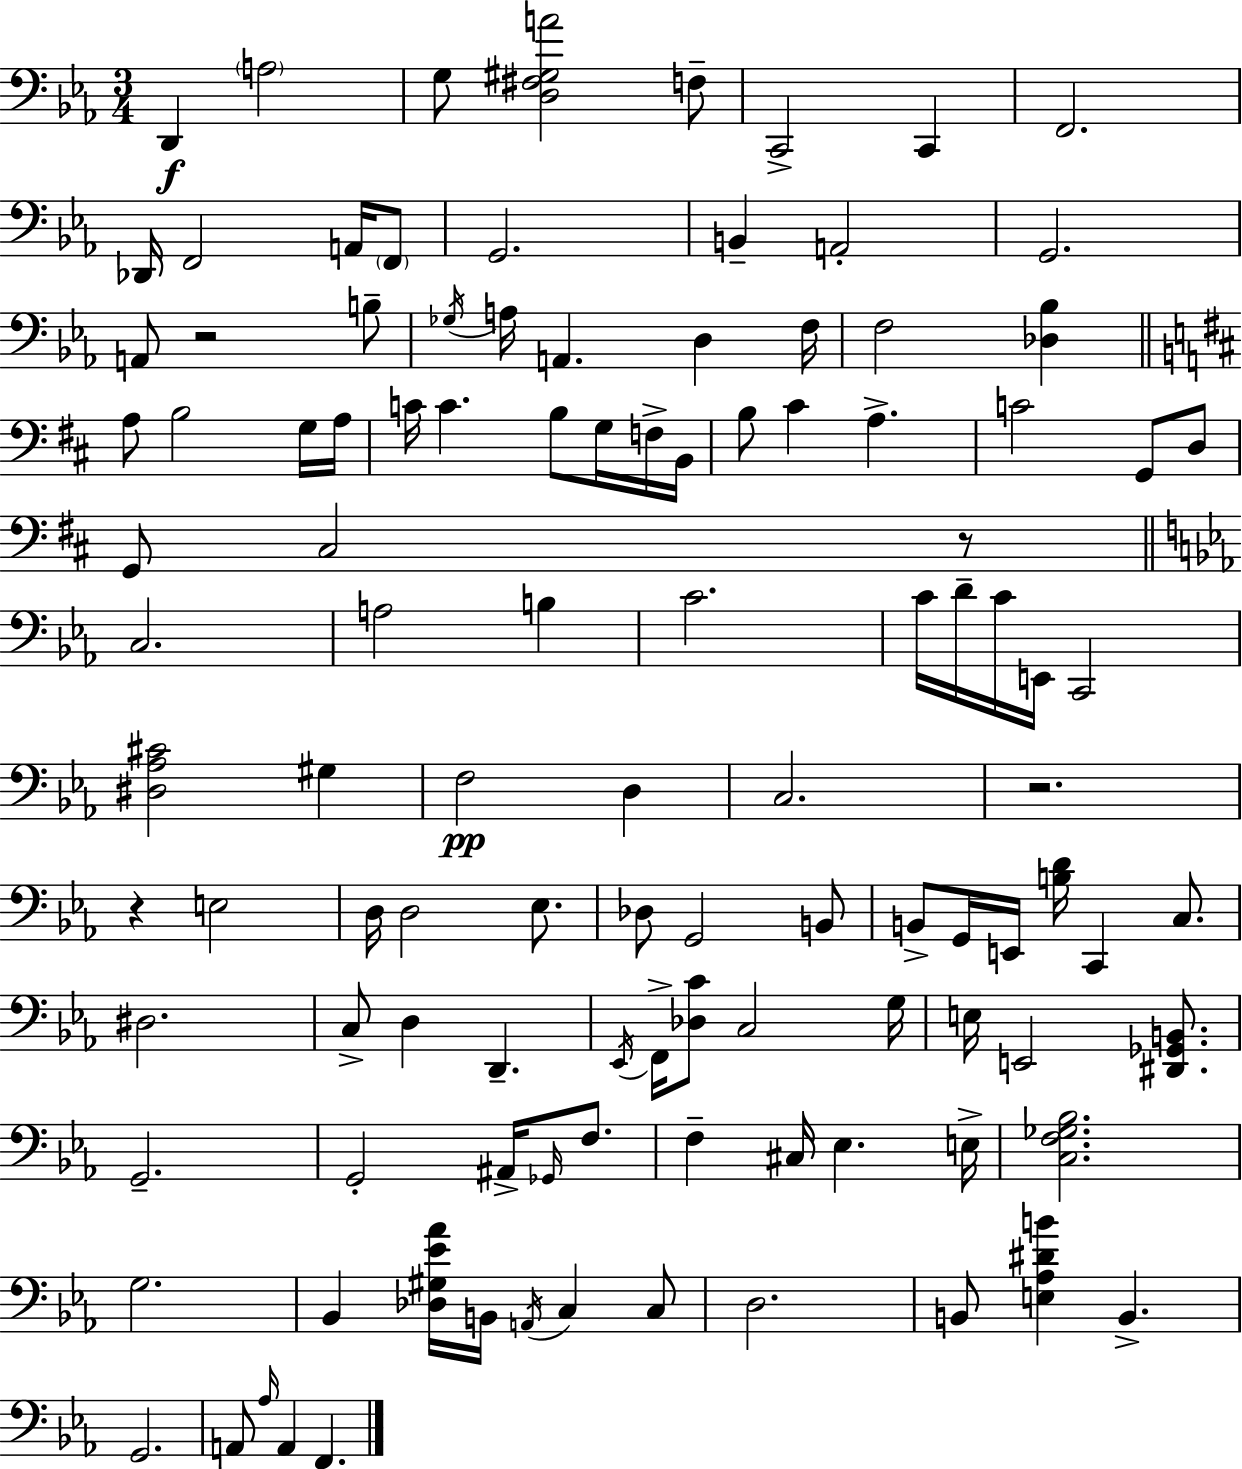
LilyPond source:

{
  \clef bass
  \numericTimeSignature
  \time 3/4
  \key c \minor
  d,4\f \parenthesize a2 | g8 <d fis gis a'>2 f8-- | c,2-> c,4 | f,2. | \break des,16 f,2 a,16 \parenthesize f,8 | g,2. | b,4-- a,2-. | g,2. | \break a,8 r2 b8-- | \acciaccatura { ges16 } a16 a,4. d4 f16 | f2 <des bes>4 | \bar "||" \break \key d \major a8 b2 g16 a16 | c'16 c'4. b8 g16 f16-> b,16 | b8 cis'4 a4.-> | c'2 g,8 d8 | \break g,8 cis2 r8 | \bar "||" \break \key c \minor c2. | a2 b4 | c'2. | c'16 d'16-- c'16 e,16 c,2 | \break <dis aes cis'>2 gis4 | f2\pp d4 | c2. | r2. | \break r4 e2 | d16 d2 ees8. | des8 g,2 b,8 | b,8-> g,16 e,16 <b d'>16 c,4 c8. | \break dis2. | c8-> d4 d,4.-- | \acciaccatura { ees,16 } f,16-> <des c'>8 c2 g16 | e16 e,2 <dis, ges, b,>8. | \break g,2.-- | g,2-. ais,16-> \grace { ges,16 } f8. | f4-- cis16 ees4. e16-> | <c f ges bes>2. | \break g2. | bes,4 <des gis ees' aes'>16 b,16 \acciaccatura { a,16 } c4 c8 | d2. | b,8 <e aes dis' b'>4 b,4.-> | \break g,2. | a,8 \grace { aes16 } a,4 f,4. | \bar "|."
}